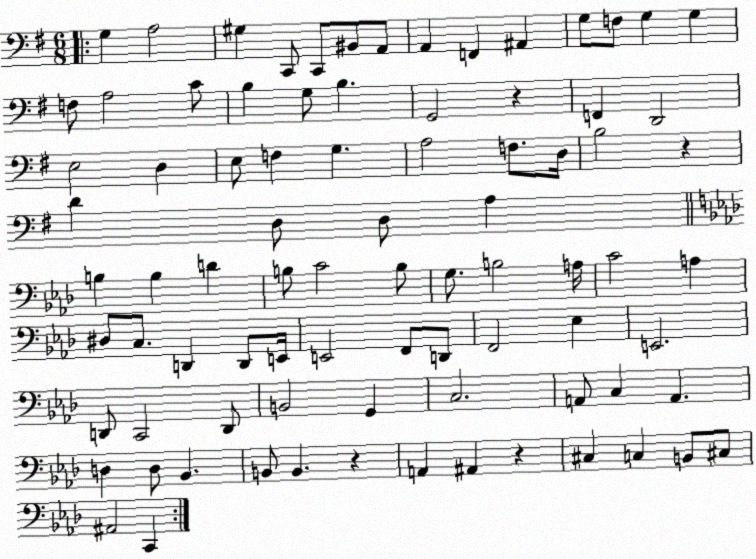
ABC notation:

X:1
T:
M:6/8
L:1/8
K:G clef=bass
|: G,2 A,4 | ^G,2 C,, C,, ^B,, A,, | A,,2 =F,,2 ^A,,2 | G, =F, G,2 G,2 |
=F, A,4 C | B,2 G, B,3 | G,,4 z2 | =F,,2 D,,4 |
E,4 D,2 | E, =F,2 G,3 | A,4 =F,3/2 D,/2 | B,4 z2 |
D2 D, D, A,2 ||
K:Ab clef=bass
=B,2 =B,2 =D2 | =B, C4 =B, | G,3/2 =B,4 =A,/2 | C4 =A,2 |
^D, C,3/2 =D,,2 =D,, =E,,/2 | =E,,4 F,, =D,, | F,,4 E,2 | =E,,6 |
=D,, C,,4 =D,, | =B,,4 G,,2 | C,6 | =A,, C,2 =A,,3 |
=D,2 =D, B,,3 | =B,, =B,,3 z2 | =A,,2 ^A,,2 z2 | ^C,2 =C,2 =B,, ^C, |
^A,,4 C,,2 :|